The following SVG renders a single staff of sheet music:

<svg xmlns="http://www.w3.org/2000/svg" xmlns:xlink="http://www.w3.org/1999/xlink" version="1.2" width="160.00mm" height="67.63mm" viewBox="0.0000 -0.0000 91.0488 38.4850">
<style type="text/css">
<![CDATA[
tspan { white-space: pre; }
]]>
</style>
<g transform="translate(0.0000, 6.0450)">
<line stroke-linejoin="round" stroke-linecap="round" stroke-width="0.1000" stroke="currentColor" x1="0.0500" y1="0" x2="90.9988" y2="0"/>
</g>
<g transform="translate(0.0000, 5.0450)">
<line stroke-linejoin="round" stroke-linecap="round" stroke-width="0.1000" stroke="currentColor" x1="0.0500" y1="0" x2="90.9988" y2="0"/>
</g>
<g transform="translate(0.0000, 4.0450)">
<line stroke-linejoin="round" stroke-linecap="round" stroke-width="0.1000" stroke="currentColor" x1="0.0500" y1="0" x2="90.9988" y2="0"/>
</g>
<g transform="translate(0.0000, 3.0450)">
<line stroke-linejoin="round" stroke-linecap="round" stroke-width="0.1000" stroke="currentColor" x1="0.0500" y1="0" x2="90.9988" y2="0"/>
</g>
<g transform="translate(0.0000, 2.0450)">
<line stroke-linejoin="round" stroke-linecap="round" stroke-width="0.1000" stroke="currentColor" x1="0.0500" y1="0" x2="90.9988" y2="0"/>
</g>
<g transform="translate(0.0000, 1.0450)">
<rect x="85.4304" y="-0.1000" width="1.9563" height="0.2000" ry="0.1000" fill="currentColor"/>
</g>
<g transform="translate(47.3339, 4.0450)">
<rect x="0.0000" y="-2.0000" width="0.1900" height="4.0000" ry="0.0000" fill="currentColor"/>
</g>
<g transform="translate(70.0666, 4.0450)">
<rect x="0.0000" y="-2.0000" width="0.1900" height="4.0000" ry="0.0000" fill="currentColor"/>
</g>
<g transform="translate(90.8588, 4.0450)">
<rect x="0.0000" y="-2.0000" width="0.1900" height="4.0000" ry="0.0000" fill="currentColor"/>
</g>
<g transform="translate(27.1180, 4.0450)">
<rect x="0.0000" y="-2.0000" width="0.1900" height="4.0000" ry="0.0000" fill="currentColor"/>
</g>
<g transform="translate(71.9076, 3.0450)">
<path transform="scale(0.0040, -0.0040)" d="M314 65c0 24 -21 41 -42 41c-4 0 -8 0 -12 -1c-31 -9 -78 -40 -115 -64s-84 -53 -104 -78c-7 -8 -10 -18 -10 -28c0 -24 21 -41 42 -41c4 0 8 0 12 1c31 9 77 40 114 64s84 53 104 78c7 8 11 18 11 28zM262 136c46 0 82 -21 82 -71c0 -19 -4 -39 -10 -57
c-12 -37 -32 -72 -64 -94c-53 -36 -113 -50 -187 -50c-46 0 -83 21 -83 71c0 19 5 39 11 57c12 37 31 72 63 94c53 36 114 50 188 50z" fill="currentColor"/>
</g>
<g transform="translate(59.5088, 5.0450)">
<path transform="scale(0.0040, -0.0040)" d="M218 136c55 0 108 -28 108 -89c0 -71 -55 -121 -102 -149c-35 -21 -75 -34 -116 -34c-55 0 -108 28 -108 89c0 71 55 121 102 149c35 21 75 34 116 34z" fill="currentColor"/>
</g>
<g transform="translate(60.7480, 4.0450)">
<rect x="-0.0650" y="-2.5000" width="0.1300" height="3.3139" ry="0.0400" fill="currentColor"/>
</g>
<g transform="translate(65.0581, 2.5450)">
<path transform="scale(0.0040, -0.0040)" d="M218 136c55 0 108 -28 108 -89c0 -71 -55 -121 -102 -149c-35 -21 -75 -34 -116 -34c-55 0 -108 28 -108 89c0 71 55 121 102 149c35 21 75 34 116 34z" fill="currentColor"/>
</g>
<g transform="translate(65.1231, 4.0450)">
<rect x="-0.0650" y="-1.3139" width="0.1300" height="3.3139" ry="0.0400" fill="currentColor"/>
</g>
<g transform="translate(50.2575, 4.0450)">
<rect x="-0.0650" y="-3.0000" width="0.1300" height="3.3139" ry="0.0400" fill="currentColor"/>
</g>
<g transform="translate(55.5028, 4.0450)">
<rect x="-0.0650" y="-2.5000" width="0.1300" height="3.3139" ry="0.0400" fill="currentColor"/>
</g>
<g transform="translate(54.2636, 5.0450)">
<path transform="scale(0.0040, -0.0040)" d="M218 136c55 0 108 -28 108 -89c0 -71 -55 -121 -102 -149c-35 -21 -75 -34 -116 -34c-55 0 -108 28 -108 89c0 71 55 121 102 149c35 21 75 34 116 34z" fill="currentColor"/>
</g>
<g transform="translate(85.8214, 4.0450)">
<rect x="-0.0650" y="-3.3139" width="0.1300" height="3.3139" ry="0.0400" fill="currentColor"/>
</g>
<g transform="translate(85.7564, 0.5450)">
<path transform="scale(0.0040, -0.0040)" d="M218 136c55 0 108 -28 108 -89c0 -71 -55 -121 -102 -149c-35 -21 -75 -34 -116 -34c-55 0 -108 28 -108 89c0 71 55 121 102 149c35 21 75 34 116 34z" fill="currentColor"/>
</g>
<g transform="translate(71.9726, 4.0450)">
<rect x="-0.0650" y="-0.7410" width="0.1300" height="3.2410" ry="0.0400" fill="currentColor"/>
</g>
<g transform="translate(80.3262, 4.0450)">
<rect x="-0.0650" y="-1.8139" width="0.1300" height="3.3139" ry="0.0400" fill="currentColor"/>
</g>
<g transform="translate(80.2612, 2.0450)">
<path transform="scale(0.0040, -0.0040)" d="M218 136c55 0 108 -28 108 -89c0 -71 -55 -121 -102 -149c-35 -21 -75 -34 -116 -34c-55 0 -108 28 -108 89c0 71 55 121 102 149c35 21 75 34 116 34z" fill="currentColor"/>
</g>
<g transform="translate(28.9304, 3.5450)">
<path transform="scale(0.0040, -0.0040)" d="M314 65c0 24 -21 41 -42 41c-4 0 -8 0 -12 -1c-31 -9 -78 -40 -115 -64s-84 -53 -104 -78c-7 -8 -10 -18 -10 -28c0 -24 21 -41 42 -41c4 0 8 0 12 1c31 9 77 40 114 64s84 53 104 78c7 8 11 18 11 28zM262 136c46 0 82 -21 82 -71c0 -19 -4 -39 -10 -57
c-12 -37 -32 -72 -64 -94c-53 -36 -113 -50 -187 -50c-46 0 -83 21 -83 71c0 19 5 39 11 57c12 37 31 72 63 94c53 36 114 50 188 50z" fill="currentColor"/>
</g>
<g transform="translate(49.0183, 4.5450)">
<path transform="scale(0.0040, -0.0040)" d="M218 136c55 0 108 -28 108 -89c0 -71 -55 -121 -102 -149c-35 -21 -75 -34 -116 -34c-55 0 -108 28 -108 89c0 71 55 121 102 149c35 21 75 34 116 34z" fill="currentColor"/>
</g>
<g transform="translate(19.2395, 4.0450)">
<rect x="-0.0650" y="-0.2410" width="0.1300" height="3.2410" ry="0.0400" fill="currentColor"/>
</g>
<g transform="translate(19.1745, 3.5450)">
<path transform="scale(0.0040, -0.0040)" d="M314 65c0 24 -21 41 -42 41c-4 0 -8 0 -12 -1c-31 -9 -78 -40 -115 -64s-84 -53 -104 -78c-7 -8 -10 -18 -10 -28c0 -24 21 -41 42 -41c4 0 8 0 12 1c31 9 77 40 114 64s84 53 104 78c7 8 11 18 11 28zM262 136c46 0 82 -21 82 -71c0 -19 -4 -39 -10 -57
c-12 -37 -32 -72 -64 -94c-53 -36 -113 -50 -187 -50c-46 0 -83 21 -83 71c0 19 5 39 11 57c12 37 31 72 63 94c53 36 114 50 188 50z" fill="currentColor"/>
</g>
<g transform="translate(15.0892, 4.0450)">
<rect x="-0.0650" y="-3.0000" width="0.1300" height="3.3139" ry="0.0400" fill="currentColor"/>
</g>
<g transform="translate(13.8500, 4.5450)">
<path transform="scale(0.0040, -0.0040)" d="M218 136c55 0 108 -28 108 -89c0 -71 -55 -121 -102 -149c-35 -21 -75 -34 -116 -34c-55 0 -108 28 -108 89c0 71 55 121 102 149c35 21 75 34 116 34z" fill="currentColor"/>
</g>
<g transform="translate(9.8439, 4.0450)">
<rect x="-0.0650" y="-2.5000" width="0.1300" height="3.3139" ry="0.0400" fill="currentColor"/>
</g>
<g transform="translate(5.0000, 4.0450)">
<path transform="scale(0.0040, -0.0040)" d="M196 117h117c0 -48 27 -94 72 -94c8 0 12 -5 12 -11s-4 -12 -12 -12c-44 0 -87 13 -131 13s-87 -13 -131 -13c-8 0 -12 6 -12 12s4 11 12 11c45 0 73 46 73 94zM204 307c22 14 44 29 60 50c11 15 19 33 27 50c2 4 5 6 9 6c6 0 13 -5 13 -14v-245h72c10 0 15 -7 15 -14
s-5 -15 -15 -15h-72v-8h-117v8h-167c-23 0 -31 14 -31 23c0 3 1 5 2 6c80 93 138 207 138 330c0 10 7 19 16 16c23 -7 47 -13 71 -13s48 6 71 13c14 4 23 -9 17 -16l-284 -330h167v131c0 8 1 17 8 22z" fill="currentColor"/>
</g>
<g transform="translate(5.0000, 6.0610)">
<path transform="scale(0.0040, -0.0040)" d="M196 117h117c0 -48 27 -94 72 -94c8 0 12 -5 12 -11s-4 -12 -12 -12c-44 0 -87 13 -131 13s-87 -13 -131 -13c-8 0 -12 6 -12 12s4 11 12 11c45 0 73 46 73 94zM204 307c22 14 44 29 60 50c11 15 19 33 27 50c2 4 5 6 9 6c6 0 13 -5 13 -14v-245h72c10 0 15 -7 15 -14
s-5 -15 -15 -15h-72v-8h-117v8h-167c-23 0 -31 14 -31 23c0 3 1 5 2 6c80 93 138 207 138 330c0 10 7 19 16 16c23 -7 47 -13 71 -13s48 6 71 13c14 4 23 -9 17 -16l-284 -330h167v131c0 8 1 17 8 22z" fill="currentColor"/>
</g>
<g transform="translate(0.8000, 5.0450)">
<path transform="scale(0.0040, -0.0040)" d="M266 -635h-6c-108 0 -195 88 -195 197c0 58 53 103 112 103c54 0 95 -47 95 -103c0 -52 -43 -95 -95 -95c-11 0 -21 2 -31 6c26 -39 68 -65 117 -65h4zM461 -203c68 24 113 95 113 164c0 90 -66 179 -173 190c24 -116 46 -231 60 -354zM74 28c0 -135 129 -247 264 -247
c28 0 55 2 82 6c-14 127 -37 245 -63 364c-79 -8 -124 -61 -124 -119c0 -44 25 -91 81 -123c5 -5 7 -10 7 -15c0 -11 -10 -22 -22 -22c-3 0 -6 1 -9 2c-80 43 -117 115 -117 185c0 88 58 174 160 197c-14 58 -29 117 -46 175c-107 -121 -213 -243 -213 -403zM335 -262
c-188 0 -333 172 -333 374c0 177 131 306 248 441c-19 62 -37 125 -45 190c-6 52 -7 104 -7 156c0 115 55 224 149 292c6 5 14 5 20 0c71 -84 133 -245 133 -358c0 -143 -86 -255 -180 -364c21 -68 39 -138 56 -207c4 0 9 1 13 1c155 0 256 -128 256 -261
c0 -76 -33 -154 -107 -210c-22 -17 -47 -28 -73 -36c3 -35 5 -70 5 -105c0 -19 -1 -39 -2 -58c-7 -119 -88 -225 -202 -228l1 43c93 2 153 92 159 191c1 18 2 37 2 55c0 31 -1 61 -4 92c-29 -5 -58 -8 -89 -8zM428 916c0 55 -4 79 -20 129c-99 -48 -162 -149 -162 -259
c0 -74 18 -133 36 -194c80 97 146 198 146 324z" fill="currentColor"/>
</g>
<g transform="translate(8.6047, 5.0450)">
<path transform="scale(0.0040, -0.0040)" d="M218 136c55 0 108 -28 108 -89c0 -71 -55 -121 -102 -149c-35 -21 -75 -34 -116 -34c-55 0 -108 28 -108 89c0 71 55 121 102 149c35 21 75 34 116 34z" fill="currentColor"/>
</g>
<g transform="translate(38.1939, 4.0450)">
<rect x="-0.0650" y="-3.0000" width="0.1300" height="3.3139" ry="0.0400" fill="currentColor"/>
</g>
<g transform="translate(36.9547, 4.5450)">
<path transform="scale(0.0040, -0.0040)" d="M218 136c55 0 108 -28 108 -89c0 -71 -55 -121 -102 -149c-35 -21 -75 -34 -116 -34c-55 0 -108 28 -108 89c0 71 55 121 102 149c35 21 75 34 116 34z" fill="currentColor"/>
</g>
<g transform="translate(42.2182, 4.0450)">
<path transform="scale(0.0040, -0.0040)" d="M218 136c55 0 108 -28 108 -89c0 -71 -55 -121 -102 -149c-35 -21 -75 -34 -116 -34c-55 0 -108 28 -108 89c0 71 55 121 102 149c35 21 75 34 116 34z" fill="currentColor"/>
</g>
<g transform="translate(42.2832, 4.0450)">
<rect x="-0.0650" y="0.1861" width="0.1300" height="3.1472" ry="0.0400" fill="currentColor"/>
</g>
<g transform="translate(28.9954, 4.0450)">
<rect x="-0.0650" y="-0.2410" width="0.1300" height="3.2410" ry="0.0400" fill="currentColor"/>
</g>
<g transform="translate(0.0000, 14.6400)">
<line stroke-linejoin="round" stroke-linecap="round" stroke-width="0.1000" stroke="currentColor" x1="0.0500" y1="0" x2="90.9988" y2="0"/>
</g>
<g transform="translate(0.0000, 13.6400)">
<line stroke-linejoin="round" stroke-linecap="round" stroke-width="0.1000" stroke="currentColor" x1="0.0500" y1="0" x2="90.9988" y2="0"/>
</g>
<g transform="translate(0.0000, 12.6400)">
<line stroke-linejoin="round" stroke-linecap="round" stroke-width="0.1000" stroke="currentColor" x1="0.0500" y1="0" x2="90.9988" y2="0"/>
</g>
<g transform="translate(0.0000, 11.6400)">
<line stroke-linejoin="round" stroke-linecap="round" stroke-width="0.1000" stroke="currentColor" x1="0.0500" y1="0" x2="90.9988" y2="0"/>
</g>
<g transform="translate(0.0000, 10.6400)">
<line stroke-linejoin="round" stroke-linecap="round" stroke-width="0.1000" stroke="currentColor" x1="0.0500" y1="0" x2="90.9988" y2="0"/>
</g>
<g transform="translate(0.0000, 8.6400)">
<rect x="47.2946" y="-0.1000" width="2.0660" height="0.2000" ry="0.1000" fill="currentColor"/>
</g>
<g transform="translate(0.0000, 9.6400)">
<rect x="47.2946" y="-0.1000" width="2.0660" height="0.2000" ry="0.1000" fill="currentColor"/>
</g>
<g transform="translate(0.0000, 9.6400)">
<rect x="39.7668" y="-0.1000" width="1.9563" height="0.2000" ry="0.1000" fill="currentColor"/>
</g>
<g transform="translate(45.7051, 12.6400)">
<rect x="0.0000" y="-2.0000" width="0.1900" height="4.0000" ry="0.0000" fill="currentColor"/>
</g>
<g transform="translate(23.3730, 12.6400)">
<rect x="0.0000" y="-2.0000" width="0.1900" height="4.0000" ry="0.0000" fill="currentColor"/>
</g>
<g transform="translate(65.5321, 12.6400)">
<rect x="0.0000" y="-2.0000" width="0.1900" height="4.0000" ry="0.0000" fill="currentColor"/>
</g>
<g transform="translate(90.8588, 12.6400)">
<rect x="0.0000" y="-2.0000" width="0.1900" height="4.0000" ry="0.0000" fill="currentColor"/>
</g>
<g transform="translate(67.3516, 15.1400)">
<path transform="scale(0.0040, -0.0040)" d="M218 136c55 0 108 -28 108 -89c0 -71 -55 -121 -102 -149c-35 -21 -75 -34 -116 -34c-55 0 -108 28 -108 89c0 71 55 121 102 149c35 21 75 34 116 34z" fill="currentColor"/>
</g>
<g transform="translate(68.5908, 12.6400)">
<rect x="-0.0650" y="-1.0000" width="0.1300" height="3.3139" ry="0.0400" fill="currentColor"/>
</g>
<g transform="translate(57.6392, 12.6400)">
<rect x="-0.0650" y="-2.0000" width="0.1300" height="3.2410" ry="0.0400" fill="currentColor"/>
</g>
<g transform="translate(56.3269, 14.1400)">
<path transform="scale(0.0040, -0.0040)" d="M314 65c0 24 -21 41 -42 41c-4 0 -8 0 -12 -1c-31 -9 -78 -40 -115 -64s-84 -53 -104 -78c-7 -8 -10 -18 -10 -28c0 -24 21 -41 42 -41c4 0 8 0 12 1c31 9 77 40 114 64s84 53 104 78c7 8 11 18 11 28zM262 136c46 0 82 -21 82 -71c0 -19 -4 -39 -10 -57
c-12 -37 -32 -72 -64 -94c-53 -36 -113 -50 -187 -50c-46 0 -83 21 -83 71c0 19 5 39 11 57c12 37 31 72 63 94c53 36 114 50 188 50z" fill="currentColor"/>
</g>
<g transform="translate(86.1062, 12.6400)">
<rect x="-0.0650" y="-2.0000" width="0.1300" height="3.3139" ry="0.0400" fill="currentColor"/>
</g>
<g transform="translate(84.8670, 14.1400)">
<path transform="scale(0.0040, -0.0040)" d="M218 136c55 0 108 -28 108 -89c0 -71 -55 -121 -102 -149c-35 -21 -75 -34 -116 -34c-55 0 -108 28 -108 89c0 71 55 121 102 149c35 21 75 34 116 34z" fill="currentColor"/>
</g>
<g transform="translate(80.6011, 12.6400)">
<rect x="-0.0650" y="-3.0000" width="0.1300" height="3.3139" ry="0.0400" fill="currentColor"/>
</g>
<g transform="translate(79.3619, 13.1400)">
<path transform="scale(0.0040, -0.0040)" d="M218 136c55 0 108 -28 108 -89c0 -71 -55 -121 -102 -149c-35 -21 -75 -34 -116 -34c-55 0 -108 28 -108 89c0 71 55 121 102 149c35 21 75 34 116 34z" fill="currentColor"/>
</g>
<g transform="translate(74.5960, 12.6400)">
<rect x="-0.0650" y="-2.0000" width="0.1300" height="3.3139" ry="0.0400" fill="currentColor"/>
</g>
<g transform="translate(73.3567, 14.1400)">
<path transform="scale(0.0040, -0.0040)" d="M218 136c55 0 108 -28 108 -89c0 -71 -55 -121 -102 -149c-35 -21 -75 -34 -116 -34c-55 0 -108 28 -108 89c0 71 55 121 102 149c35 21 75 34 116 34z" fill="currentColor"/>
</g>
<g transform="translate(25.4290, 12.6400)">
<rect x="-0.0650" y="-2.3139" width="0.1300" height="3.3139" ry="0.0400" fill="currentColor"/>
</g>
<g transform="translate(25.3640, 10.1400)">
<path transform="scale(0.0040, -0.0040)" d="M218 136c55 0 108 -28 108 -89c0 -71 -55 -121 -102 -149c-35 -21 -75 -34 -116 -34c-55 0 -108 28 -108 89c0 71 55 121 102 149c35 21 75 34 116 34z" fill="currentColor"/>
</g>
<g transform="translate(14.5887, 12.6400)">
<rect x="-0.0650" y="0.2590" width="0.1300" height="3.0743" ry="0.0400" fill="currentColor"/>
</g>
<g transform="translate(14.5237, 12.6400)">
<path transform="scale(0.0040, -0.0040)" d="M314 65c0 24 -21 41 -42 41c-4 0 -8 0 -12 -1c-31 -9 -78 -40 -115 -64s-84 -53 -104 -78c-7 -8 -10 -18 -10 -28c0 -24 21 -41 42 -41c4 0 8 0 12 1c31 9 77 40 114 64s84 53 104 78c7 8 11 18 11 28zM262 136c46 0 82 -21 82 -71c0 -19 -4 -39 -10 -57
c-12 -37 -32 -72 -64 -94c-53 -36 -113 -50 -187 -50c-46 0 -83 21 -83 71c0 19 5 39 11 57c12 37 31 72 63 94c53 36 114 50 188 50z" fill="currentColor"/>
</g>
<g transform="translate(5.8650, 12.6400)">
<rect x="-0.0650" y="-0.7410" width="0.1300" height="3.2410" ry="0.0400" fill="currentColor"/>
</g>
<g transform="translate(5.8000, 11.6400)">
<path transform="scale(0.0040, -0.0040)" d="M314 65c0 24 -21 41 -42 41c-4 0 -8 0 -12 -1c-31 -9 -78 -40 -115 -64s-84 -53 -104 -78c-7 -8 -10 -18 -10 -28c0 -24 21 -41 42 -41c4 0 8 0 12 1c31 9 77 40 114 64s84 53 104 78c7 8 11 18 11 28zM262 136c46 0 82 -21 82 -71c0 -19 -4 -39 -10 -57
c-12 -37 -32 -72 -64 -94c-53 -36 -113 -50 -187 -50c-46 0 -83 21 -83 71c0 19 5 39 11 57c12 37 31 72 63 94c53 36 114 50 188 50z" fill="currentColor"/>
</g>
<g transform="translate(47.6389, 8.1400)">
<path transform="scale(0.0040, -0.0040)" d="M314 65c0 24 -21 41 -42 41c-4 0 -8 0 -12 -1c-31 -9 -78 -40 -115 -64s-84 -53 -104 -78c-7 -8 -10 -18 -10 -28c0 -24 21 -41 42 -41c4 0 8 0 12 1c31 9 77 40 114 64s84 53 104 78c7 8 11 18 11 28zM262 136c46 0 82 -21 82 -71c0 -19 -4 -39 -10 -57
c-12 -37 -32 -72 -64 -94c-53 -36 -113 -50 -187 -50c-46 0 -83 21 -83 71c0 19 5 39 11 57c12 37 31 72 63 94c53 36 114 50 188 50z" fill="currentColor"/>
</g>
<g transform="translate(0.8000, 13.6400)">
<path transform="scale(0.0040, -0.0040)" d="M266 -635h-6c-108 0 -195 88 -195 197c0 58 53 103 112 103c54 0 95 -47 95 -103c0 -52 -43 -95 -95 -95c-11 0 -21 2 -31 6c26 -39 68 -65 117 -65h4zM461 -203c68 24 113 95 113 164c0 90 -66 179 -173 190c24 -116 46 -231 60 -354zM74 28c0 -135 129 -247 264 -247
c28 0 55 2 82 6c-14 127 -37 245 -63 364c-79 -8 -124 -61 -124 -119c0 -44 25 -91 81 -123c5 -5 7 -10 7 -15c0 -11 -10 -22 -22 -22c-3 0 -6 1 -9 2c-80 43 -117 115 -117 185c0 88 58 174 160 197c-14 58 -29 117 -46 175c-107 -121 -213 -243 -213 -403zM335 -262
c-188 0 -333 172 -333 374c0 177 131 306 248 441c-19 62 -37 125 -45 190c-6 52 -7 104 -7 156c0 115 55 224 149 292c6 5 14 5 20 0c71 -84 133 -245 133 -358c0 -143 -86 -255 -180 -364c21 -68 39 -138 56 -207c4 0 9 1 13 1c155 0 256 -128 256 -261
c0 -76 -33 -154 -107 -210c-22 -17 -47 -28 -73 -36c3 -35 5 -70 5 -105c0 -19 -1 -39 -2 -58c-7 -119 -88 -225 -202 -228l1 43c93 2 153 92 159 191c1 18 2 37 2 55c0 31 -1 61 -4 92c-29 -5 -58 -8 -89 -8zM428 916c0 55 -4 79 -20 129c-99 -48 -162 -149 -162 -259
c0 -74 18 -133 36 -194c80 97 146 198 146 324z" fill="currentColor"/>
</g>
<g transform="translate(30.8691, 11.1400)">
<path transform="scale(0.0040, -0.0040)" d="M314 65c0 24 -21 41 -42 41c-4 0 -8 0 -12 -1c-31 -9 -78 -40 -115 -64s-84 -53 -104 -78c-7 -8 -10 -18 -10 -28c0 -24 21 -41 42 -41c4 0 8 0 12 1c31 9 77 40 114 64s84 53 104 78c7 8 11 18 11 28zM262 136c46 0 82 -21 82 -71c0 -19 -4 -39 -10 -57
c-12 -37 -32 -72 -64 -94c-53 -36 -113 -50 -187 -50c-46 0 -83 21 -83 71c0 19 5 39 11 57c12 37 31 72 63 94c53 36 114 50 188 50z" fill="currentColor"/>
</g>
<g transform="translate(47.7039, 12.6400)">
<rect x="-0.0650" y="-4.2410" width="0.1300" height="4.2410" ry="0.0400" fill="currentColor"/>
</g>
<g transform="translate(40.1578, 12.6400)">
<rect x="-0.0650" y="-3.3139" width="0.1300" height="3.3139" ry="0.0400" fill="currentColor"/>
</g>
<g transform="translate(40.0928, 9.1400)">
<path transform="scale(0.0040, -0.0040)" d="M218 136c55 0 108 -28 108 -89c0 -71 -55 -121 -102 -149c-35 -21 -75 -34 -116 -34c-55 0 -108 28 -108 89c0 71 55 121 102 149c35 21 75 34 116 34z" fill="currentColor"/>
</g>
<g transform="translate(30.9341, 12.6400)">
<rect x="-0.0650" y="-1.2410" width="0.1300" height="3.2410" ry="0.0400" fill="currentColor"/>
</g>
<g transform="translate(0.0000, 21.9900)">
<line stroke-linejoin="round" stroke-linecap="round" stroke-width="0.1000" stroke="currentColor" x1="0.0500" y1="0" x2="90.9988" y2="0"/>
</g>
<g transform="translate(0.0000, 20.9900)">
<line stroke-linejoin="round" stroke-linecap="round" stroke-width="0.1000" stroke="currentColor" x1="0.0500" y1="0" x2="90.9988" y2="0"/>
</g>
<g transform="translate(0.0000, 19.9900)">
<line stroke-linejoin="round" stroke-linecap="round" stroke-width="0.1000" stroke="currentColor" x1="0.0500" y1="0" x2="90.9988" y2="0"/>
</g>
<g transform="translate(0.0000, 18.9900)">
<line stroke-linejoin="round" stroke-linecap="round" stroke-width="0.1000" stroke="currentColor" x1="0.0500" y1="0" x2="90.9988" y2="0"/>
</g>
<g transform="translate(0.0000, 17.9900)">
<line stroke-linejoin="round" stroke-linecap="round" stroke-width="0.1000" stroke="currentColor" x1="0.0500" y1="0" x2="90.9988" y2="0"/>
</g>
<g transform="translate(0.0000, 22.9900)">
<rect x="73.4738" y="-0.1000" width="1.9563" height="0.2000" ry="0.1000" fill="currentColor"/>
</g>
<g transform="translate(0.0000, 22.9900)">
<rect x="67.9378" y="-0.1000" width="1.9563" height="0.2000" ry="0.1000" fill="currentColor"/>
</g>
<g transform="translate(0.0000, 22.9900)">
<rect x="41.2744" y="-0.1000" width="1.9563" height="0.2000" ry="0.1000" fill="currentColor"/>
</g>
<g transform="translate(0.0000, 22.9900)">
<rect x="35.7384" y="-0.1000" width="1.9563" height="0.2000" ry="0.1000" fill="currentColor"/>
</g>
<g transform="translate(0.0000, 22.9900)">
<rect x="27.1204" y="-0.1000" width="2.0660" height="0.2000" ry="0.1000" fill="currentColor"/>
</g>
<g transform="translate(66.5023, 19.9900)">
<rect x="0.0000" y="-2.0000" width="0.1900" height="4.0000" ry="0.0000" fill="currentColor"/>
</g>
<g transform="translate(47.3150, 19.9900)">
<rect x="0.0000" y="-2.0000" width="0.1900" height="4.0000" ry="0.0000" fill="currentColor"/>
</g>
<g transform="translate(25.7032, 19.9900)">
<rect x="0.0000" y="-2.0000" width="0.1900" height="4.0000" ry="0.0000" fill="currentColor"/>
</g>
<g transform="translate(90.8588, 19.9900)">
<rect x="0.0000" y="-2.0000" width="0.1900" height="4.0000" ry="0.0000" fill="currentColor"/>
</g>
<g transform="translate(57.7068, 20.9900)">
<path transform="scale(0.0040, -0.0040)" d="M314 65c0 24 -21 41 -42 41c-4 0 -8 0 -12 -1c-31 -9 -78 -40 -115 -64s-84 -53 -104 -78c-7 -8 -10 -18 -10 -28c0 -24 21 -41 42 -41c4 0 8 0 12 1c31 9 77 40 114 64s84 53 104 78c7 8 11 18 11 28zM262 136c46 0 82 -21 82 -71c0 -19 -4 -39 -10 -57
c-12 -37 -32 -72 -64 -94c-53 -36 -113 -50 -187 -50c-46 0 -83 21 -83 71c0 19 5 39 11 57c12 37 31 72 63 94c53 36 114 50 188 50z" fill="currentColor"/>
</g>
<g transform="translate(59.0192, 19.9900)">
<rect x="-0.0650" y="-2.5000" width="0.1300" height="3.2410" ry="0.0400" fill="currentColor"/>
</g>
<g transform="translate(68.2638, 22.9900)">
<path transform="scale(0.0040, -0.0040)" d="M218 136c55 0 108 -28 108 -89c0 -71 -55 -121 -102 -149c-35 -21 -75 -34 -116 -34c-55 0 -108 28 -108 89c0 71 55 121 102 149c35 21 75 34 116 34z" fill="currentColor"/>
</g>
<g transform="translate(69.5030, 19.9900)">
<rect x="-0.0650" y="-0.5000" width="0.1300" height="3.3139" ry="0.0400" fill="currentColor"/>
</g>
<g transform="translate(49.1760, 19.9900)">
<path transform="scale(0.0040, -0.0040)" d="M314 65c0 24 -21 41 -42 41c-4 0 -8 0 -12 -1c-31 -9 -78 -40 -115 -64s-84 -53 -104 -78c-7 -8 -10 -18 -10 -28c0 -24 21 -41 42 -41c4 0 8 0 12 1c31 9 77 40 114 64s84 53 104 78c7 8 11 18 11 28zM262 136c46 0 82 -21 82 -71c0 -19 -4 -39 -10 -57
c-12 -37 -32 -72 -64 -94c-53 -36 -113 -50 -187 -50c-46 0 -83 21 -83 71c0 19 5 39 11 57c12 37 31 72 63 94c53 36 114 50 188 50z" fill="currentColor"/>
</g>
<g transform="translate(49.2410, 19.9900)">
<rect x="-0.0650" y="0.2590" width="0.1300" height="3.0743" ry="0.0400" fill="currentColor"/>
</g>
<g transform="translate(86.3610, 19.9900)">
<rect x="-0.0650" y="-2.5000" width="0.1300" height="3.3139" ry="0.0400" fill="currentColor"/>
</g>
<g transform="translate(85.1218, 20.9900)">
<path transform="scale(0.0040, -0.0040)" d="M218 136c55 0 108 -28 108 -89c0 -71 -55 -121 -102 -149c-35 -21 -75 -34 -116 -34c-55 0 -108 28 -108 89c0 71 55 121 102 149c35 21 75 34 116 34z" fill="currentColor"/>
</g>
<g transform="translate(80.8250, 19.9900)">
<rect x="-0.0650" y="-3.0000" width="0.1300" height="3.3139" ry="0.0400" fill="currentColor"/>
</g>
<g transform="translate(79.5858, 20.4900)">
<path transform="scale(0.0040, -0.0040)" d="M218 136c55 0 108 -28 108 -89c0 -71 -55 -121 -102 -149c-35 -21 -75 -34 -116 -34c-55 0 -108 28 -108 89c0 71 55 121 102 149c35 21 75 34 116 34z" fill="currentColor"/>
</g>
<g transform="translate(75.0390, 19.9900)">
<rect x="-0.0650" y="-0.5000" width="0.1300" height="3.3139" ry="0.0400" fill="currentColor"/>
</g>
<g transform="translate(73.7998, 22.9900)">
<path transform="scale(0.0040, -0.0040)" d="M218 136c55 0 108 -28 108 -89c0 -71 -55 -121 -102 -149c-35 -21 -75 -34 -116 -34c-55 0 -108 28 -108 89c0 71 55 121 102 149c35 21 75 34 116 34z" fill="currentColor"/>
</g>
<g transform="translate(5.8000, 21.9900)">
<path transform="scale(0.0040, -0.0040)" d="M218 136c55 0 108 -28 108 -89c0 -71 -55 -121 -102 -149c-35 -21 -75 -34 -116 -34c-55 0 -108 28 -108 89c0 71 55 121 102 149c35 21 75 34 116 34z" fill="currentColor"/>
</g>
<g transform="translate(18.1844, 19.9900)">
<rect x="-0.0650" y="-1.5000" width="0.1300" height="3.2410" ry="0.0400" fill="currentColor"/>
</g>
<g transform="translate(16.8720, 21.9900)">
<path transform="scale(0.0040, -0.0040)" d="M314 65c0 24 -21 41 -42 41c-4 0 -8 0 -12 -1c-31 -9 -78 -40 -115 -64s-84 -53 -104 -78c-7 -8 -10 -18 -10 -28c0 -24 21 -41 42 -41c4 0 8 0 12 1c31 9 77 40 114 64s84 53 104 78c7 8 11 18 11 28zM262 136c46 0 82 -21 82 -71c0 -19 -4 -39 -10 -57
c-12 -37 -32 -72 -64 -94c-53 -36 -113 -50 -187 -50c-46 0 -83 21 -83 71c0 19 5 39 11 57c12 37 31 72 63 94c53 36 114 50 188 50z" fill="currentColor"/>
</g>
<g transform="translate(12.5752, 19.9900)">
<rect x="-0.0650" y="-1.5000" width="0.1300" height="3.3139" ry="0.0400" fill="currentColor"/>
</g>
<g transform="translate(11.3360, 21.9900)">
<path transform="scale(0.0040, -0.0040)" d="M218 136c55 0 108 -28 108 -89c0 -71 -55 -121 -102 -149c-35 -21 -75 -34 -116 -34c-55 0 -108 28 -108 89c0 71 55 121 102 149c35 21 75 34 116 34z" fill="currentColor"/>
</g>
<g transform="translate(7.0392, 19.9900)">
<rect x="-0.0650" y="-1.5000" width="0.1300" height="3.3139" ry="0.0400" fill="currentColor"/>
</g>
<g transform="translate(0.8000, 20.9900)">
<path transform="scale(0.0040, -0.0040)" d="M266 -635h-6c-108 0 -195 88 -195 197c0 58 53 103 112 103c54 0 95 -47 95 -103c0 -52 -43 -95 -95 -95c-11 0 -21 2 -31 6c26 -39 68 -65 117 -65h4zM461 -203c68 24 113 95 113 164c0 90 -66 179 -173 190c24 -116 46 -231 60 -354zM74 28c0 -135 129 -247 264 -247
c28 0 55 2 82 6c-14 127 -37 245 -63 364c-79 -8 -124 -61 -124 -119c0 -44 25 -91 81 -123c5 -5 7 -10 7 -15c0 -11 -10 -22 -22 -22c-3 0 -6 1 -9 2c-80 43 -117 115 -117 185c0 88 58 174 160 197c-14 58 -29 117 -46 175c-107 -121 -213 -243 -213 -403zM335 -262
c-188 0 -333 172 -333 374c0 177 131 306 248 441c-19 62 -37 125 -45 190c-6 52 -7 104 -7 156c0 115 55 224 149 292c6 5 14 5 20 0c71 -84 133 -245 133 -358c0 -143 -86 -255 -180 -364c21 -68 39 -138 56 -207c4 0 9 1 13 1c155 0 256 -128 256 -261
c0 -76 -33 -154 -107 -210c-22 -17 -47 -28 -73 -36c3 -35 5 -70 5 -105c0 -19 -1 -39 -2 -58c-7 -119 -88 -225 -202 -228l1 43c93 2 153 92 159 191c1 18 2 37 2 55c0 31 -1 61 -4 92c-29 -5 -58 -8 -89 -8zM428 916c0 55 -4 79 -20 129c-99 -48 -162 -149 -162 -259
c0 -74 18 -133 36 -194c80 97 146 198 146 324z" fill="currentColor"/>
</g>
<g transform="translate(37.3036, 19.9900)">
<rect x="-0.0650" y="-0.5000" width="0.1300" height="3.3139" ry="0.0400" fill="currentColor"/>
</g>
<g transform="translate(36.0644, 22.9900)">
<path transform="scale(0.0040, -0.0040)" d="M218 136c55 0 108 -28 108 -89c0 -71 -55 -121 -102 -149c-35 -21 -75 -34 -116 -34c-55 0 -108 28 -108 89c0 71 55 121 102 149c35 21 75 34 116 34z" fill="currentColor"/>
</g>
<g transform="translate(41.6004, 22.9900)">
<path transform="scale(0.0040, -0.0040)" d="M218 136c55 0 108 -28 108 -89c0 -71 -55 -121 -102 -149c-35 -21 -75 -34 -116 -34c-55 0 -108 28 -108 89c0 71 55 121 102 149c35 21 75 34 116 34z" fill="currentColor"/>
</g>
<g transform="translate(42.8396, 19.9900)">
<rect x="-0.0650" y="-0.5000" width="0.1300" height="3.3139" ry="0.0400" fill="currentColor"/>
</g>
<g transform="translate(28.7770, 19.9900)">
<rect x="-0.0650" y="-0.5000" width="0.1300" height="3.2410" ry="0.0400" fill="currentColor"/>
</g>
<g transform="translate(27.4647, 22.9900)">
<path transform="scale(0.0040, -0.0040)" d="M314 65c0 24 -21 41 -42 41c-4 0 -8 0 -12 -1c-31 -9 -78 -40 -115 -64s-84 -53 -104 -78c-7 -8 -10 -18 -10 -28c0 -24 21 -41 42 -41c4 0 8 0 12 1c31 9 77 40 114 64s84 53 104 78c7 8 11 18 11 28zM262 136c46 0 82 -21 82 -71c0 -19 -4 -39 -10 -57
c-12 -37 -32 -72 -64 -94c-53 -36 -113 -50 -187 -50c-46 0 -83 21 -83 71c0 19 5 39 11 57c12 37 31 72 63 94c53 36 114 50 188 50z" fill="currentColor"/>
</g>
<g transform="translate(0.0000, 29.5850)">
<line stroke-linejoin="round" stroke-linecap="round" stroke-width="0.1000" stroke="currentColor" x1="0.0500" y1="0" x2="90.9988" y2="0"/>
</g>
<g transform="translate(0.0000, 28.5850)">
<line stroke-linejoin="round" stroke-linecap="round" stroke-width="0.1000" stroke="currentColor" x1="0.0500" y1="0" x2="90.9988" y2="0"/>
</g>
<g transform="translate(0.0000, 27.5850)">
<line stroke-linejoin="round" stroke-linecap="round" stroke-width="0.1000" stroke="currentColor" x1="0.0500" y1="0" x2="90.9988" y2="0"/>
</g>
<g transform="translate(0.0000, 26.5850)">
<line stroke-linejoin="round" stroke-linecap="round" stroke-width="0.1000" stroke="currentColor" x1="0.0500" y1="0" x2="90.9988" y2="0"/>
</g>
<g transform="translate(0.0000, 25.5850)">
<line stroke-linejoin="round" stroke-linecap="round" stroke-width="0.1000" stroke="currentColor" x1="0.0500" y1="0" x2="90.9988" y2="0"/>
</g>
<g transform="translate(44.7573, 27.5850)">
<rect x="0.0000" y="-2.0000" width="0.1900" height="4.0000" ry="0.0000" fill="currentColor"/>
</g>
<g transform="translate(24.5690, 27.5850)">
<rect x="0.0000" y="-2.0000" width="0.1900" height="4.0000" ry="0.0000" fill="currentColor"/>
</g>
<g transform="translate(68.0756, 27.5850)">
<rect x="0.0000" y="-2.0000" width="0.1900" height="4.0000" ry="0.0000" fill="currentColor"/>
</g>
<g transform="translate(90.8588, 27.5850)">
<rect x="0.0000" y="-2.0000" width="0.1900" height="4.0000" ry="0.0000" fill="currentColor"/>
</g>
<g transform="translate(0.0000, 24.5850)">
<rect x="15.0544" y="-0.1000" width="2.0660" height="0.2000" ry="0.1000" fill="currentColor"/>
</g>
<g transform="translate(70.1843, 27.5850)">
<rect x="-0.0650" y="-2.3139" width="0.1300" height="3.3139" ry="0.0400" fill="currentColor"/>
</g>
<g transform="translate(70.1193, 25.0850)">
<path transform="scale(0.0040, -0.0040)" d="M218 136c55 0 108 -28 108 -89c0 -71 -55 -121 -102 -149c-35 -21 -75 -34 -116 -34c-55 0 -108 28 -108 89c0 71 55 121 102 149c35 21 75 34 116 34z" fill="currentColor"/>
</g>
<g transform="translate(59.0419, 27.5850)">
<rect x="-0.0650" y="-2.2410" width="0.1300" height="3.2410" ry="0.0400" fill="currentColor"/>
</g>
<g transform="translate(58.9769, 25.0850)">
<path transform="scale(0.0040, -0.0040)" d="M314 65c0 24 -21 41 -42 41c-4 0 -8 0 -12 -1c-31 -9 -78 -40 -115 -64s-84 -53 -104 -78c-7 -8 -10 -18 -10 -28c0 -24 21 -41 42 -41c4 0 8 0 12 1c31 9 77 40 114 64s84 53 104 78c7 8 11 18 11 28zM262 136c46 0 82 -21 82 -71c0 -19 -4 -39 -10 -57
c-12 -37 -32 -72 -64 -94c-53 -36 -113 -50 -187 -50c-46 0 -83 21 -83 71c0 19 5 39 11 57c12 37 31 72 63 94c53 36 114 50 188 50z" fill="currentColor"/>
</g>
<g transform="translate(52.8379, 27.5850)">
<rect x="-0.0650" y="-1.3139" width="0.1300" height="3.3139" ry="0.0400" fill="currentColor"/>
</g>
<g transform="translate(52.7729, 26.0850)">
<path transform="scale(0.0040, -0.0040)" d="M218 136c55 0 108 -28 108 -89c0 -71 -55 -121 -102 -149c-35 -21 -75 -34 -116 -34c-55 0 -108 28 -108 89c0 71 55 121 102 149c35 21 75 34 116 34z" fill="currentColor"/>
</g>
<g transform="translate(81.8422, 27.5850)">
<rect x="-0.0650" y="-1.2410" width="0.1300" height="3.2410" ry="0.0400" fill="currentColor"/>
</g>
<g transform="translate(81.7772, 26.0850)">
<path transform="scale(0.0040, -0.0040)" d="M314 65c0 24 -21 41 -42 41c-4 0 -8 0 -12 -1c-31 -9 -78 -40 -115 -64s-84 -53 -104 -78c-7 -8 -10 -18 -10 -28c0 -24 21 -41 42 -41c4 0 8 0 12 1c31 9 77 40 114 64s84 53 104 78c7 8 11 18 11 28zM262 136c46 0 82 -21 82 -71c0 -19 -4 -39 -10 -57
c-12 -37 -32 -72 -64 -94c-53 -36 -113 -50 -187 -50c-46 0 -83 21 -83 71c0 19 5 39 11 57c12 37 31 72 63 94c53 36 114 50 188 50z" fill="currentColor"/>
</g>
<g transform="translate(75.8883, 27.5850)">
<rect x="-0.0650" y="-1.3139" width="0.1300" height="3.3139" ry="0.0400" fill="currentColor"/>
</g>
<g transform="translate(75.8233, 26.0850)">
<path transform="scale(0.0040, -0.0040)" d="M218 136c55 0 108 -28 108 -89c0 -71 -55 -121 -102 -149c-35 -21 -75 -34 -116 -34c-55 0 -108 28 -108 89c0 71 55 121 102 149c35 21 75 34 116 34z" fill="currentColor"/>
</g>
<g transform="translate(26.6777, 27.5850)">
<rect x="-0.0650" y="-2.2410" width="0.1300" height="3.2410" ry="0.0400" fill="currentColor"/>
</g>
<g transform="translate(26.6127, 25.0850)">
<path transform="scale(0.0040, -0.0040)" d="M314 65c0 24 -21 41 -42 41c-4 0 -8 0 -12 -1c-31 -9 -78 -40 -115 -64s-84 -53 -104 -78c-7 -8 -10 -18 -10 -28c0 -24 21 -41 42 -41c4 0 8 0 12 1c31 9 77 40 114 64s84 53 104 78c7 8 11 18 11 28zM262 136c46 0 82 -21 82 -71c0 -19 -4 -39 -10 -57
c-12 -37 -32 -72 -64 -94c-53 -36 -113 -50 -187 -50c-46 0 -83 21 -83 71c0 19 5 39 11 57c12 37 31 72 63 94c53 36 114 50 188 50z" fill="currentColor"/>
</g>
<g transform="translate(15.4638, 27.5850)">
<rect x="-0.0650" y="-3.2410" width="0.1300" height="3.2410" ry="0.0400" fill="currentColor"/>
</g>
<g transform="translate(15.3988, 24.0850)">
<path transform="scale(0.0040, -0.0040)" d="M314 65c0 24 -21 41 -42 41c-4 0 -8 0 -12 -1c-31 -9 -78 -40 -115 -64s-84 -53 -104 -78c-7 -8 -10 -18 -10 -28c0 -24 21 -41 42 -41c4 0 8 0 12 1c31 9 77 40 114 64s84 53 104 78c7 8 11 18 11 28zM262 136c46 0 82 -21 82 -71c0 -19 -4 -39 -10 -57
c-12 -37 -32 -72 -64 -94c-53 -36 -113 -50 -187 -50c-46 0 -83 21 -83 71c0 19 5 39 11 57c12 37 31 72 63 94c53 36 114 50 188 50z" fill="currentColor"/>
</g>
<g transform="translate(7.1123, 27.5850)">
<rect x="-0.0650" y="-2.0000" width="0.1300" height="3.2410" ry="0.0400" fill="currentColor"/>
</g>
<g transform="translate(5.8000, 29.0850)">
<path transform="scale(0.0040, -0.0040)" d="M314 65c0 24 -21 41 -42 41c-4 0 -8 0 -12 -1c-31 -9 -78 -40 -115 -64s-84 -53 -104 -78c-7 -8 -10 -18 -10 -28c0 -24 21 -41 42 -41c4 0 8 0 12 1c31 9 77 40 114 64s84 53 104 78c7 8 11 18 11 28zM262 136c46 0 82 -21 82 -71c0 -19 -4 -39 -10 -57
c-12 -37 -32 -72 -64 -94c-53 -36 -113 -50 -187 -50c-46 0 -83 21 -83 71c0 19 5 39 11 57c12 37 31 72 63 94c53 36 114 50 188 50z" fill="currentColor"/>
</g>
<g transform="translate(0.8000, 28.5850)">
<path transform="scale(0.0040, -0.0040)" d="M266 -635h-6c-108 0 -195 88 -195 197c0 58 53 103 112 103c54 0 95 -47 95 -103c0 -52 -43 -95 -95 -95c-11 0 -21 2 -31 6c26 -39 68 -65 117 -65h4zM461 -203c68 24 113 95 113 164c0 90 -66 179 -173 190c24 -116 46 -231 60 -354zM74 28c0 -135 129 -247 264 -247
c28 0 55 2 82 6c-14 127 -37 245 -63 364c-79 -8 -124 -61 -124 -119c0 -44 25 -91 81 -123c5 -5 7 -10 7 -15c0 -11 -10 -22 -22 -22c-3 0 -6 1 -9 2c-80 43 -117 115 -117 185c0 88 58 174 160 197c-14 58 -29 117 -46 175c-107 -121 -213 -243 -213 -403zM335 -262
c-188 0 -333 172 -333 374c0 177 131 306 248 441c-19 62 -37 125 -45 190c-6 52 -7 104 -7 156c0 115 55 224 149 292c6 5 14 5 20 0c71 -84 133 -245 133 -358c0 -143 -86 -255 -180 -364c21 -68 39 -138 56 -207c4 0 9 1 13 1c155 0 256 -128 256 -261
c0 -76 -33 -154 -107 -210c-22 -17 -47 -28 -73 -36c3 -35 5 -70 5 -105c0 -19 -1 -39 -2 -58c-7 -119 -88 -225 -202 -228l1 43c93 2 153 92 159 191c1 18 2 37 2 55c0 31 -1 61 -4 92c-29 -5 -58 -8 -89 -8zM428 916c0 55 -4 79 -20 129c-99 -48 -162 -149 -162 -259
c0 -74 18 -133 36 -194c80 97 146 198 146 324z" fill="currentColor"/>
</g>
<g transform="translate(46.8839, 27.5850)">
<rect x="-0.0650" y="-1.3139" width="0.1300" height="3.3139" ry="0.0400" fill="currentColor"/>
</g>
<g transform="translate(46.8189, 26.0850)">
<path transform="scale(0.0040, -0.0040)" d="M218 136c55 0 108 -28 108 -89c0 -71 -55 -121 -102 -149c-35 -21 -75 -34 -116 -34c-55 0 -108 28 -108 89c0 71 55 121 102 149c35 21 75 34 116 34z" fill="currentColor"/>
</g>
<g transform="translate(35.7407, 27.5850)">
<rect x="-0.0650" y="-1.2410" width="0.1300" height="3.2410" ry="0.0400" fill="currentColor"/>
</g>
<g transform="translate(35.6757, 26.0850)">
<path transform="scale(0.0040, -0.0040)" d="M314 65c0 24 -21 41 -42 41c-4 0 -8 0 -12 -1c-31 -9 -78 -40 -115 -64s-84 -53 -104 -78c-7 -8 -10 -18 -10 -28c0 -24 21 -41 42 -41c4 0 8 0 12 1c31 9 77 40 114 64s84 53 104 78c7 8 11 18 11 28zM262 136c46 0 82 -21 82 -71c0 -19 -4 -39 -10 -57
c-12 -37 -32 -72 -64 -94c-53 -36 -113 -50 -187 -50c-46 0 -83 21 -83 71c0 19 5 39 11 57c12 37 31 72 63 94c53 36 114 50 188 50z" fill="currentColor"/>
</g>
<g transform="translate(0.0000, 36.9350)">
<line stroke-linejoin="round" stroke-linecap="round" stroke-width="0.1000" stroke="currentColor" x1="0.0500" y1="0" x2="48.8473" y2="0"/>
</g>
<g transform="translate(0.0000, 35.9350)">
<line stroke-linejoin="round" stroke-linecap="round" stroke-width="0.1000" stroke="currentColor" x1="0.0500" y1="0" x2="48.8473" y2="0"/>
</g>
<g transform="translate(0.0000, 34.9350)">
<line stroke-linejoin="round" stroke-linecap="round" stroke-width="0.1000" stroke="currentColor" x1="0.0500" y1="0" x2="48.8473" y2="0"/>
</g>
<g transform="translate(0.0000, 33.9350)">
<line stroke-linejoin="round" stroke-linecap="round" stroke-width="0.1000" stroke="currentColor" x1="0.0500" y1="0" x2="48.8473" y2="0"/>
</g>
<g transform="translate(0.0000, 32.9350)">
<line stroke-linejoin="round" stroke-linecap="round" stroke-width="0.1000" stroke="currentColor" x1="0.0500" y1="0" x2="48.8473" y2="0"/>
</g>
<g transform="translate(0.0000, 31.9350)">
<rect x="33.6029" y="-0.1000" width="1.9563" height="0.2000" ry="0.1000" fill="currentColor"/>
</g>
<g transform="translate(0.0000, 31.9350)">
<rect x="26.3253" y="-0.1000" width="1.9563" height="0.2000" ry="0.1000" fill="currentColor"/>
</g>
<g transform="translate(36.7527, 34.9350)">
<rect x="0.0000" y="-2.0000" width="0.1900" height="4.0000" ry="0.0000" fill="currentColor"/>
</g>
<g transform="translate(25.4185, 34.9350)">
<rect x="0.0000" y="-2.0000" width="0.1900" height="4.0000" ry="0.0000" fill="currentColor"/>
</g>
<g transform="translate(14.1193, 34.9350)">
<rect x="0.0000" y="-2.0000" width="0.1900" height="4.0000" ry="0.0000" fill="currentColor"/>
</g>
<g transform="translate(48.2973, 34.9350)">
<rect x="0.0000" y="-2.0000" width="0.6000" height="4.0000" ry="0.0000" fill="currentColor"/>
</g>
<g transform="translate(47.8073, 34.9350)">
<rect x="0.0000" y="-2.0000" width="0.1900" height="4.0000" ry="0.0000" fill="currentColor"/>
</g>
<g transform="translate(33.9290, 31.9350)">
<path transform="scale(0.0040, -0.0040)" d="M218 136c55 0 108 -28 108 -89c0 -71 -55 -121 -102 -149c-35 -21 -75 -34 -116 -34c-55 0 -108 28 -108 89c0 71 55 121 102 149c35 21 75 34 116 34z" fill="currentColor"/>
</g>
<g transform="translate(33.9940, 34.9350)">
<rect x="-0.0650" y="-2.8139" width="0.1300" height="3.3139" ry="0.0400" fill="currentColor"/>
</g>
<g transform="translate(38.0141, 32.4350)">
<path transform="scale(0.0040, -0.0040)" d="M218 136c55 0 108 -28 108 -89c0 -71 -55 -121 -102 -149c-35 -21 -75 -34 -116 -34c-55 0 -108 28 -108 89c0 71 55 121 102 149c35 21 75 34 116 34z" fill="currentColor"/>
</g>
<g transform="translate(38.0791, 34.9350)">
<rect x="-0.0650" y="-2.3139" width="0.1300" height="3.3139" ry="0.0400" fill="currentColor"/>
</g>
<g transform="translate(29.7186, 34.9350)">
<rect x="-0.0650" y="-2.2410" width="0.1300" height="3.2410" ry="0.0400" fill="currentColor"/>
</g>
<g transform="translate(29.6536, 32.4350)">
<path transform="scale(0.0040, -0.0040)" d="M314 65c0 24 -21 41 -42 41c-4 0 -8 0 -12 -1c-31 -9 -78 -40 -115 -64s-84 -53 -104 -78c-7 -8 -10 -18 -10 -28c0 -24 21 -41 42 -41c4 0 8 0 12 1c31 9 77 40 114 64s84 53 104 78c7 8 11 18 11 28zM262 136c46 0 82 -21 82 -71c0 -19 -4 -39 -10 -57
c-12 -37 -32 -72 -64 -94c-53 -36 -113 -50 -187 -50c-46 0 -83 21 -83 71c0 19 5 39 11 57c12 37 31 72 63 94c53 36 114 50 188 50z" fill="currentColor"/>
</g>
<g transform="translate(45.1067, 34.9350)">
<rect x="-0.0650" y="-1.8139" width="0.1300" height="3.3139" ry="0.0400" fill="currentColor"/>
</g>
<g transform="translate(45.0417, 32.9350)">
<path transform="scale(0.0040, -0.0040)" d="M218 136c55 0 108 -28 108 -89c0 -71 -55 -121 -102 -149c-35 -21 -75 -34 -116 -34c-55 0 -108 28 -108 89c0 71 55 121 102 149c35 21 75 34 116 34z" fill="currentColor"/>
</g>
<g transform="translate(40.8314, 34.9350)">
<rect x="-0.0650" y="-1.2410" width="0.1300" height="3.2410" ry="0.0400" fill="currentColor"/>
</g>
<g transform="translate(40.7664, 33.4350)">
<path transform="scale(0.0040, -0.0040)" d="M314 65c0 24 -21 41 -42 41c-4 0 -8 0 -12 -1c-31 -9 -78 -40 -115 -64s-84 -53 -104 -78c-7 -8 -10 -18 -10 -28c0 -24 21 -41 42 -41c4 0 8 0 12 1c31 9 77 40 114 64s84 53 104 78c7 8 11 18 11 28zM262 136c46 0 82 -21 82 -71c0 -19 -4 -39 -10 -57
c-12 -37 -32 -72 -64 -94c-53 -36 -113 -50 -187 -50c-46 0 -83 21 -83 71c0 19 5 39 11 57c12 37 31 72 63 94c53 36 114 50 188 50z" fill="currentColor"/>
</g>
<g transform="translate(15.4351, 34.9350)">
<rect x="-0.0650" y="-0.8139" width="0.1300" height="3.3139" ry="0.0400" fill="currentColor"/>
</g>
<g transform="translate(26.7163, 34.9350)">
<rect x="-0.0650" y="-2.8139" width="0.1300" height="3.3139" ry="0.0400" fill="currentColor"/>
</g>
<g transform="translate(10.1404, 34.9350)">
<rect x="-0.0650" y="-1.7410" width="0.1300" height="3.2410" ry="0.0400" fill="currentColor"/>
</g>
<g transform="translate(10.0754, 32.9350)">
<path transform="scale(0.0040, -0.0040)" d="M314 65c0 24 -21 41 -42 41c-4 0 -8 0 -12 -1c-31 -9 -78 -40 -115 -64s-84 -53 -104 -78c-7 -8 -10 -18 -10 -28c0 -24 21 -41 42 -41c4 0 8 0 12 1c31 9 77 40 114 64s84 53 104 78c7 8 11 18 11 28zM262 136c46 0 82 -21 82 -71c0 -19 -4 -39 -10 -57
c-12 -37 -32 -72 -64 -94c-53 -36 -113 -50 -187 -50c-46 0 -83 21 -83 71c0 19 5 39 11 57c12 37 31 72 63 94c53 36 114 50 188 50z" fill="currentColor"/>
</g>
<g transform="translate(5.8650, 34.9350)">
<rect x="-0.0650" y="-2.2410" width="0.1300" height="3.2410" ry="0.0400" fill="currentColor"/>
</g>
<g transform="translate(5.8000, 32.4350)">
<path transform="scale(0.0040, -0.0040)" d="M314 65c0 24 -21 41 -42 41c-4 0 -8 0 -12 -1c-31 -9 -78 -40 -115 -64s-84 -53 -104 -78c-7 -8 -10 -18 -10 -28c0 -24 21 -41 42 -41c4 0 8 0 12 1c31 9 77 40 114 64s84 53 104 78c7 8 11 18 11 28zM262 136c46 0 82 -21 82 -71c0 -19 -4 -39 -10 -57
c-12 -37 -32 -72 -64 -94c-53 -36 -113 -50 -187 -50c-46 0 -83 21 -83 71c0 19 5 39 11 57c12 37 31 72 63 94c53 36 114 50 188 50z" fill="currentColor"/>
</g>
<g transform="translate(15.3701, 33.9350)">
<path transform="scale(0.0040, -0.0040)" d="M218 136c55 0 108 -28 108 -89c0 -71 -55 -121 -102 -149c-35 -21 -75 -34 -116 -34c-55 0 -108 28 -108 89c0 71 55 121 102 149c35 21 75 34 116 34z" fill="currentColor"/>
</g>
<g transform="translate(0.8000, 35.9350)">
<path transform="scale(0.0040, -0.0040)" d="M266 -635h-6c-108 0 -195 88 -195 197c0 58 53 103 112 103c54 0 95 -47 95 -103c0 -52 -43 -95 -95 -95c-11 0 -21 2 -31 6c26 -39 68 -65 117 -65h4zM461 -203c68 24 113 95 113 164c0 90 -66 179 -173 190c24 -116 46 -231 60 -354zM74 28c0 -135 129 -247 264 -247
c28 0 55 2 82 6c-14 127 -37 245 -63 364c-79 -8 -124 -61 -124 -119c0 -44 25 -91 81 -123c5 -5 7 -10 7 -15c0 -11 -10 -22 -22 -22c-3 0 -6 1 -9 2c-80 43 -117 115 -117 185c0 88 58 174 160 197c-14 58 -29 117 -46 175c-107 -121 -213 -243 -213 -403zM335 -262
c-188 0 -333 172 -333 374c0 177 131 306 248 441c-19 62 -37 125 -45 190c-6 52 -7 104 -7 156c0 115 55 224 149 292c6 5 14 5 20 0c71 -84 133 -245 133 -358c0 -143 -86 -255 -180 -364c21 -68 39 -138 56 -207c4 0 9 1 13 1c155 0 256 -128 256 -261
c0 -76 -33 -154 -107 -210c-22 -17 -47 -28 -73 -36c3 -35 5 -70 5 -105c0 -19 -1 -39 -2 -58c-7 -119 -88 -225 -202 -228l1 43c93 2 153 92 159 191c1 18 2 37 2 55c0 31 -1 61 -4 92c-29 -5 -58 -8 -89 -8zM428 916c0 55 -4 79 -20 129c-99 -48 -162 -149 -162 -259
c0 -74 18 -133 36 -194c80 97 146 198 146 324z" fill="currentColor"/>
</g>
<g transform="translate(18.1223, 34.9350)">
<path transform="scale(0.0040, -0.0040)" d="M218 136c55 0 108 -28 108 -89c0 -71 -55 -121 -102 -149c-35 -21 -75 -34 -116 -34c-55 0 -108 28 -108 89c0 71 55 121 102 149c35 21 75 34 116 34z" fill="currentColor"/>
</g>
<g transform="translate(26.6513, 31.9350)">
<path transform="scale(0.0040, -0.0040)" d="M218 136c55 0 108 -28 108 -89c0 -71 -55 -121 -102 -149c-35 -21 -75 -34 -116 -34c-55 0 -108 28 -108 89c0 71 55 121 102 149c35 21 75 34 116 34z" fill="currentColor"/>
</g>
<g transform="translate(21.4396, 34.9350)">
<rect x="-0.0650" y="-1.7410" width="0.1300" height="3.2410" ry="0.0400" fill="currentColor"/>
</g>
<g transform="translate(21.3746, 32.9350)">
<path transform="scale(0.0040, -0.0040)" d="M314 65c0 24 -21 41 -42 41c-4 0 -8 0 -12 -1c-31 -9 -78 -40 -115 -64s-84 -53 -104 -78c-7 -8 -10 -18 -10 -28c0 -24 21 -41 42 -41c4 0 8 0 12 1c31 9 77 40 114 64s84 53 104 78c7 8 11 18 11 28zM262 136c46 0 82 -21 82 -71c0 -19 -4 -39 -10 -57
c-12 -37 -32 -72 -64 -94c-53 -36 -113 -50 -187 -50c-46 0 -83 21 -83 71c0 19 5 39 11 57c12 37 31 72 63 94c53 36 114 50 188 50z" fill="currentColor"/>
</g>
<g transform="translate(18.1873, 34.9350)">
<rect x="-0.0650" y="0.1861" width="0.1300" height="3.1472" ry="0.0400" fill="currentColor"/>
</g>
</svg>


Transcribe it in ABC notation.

X:1
T:
M:4/4
L:1/8
K:C
G2 A2 c4 | c4 A2 B2 | A2 G2 G2 e2 | d4 f2 b2 |
d4 B4 | g2 e4 b2 | d'4 F4 | D2 F2 A2 F2 |
E2 E2 E4 | C4 C2 C2 | B4 G4 | C2 C2 A2 G2 |
F4 b4 | g4 e4 | e2 e2 g4 | g2 e2 e4 |
g4 f4 | d2 B2 f4 | a2 g4 a2 | g2 e4 f2 |]